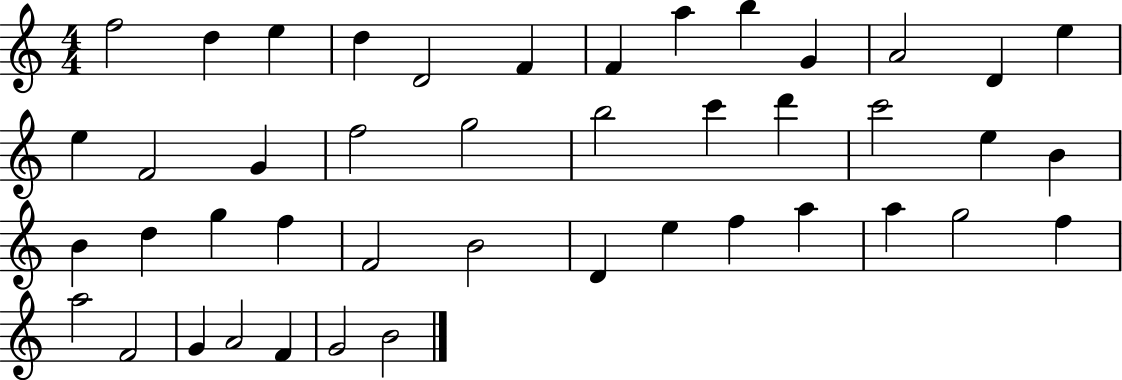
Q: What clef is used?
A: treble